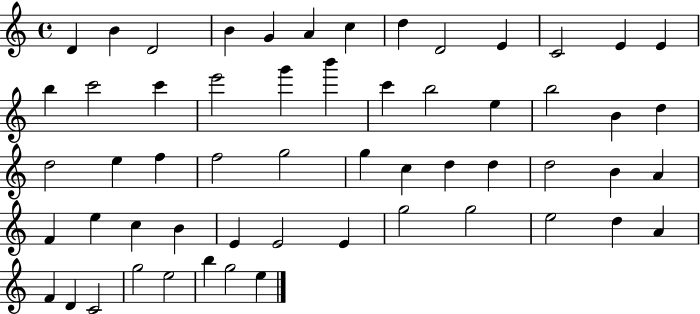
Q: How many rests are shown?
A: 0